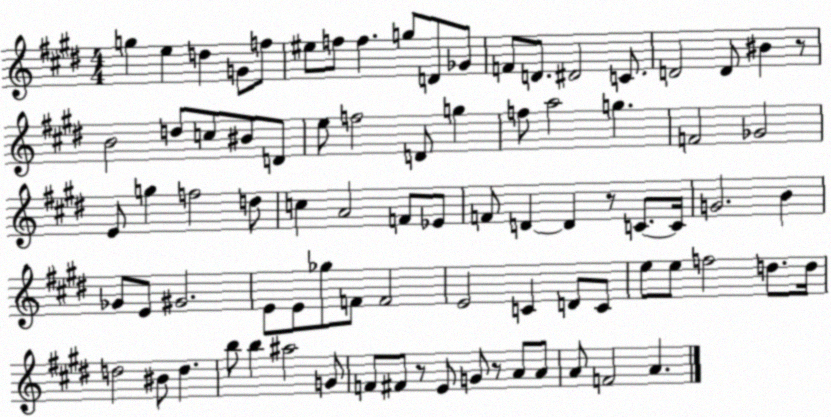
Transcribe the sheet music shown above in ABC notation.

X:1
T:
M:4/4
L:1/8
K:E
=g2 e2 =d2 =G =f | ^e =f =f3 =g =D _G | =F =D3/2 ^D4 =C3/2 | =D4 =D ^B2 z |
B4 =d =c ^B =D | e =f4 =D =g2 | =f a4 =g3 | =F4 _G4 |
E =g2 =f4 =d | =c2 A4 =F _E | =F =D2- =D2 z =C3/2- =C/2 | =G6 B2 |
_G E ^G6 | E E _g =F =F4 | E4 =C2 =D =C | e e =f4 =d3/2 =d/2 |
=d4 ^B =d3 | b b2 ^a4 =G | =F ^F z E =G z A A | A =F4 A3 |]